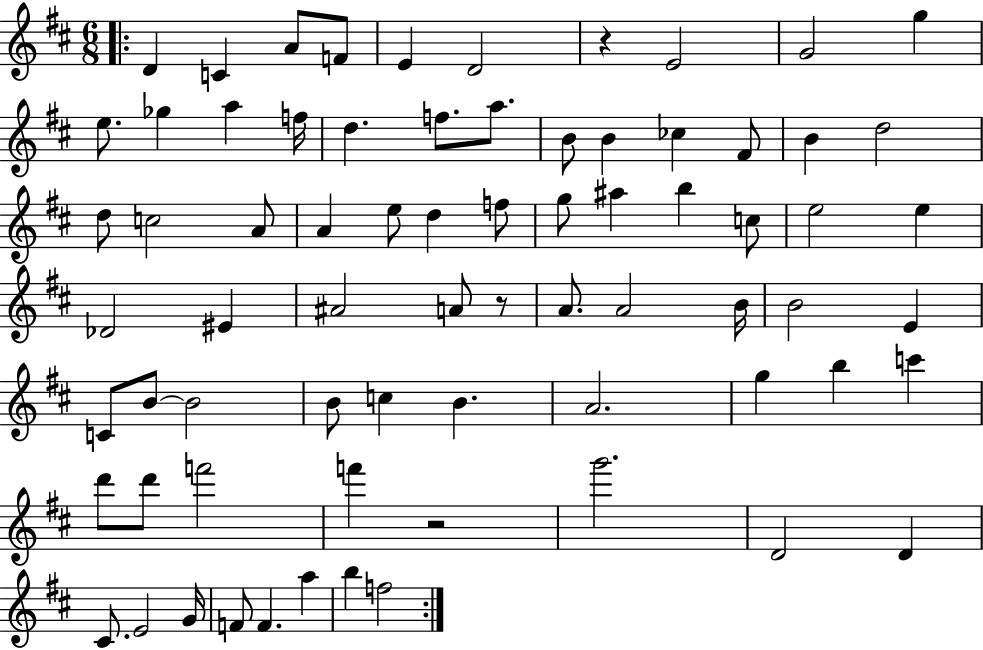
{
  \clef treble
  \numericTimeSignature
  \time 6/8
  \key d \major
  \repeat volta 2 { \bar ".|:" d'4 c'4 a'8 f'8 | e'4 d'2 | r4 e'2 | g'2 g''4 | \break e''8. ges''4 a''4 f''16 | d''4. f''8. a''8. | b'8 b'4 ces''4 fis'8 | b'4 d''2 | \break d''8 c''2 a'8 | a'4 e''8 d''4 f''8 | g''8 ais''4 b''4 c''8 | e''2 e''4 | \break des'2 eis'4 | ais'2 a'8 r8 | a'8. a'2 b'16 | b'2 e'4 | \break c'8 b'8~ b'2 | b'8 c''4 b'4. | a'2. | g''4 b''4 c'''4 | \break d'''8 d'''8 f'''2 | f'''4 r2 | g'''2. | d'2 d'4 | \break cis'8. e'2 g'16 | f'8 f'4. a''4 | b''4 f''2 | }
}